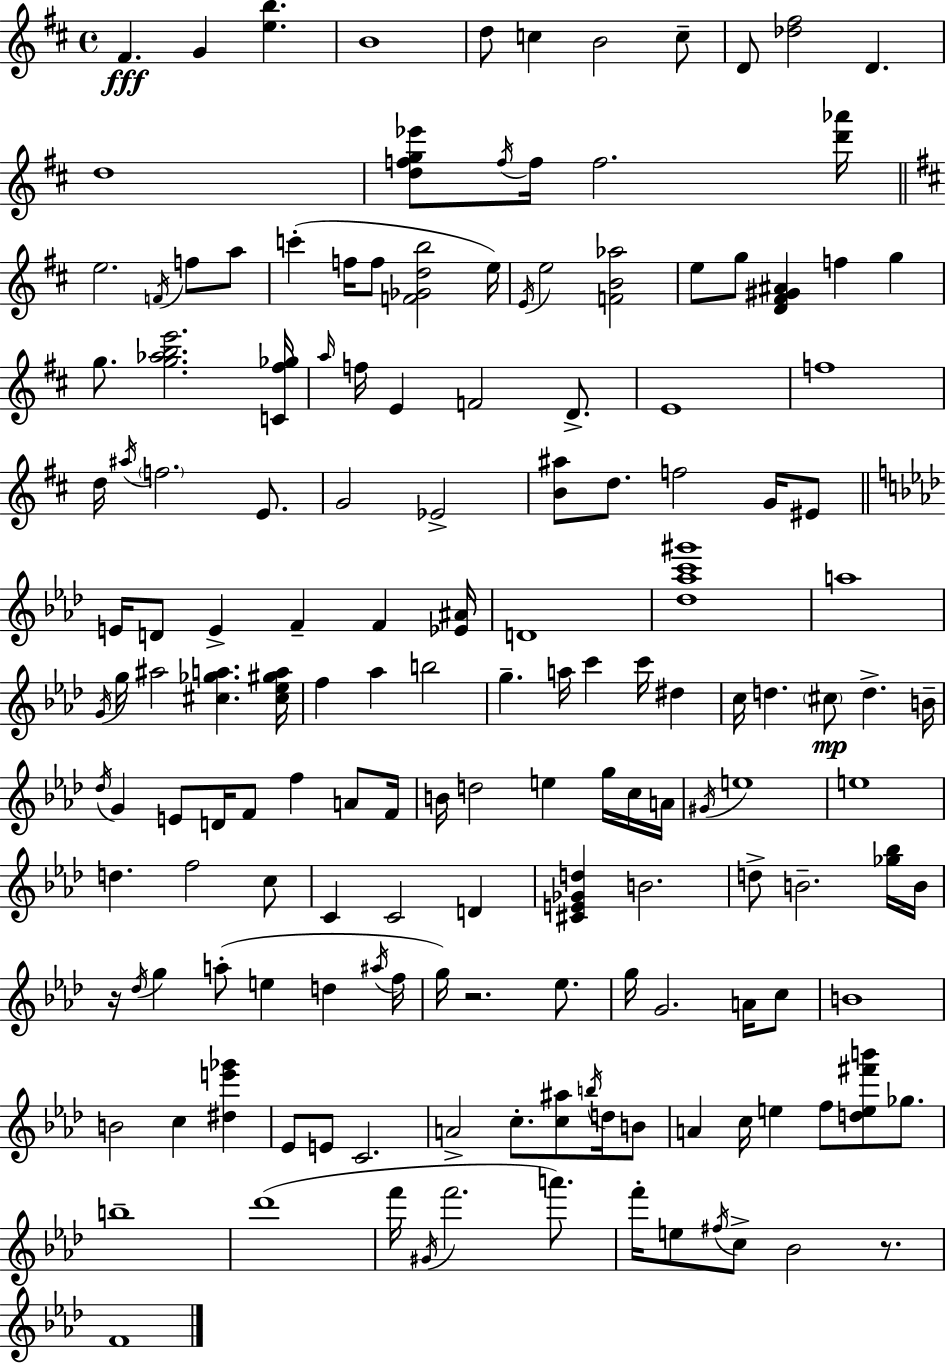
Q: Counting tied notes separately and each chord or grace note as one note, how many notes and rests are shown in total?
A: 158